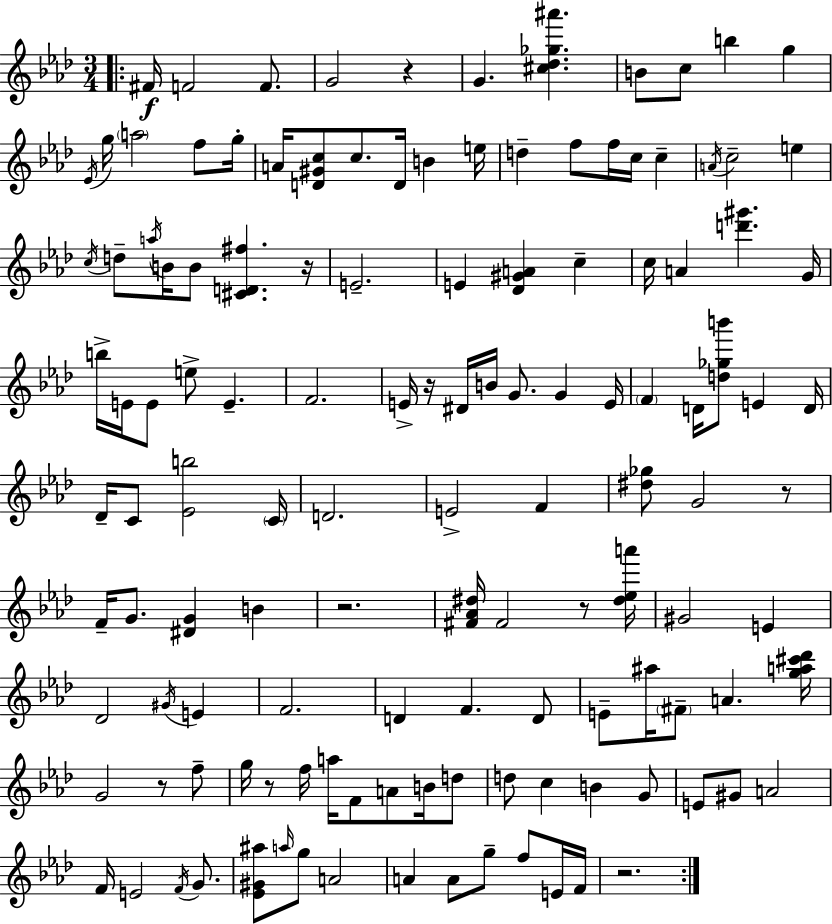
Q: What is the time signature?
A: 3/4